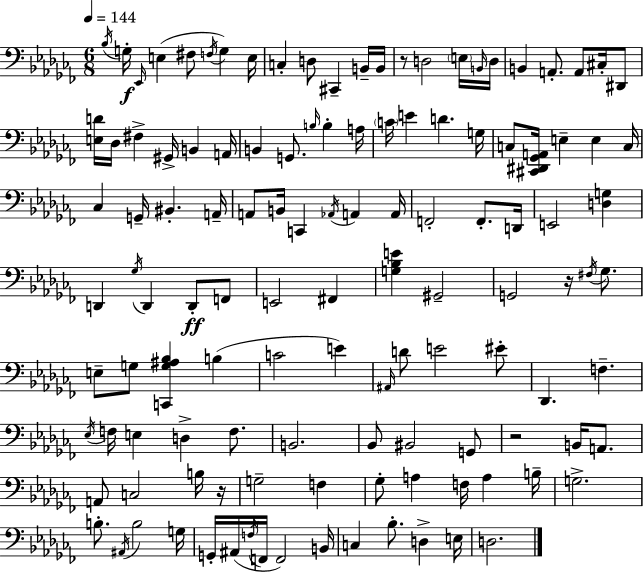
X:1
T:
M:6/8
L:1/8
Q:1/4=144
K:Abm clef=bass
{/B,/2} !f!.=G,/2 {E,,/2} (=E,2 ^F, {/=F,/2} =G,2) =E,/2 | .=C,2 =D, !tenuto!^C,,2 !tenuto!=B,,/2 =B,,/2 | z =D,4 =E,/2 {=B,,/2} =D,/2 | =B,,2 .=A,,3/2 =A,, .^C,/2 ^D,, |
[=E,=D]/2 _D,/2 !accent!^F,2 !accent!^G,,/2 =B,,2 =A,,/2 | =B,,2 =G,,3/2 {=B,/2} .=B,2 =A,/2 | =C/2 =E2 =D3 =G,/2 | =C, [^C,,^D,,G,,=A,,]/2 !tenuto!=E,2 =E,2 =C,/2 |
C,2 !tenuto!=G,,/2 .^B,,3 !tenuto!=A,,/2 | =A,, =B,,/2 =C,,2 {/_A,,/2} =A,,2 =A,,/2 | .=F,,4 .=F,,3/2 =D,,/2 | =E,,4 [=D,=G,]2 |
=D,,2 {/G,/2} =D,,2 !ff!.=D,, =F,, | =E,,4 ^F,,2 | [=G,B,=E]2 !tenuto!^G,,4 | =G,,4 z/2 {/^F,/2} _G,3/2 |
!tenuto!=E, =G, [=C,,=G,^A,B,]2 (=B,2 | =C4 =E2) | {^A,,/2} =D =E4 .^E | D,,3 !tenuto!=F,3 |
{/E,/2} =F,/2 =E,2 !accent!=D,2 =F,3/2 | =B,,6 | B,, ^B,,4 =G,, | z4 =B,,/2 =A,,3/2 |
=A,, =C,4 =B,/2 z/2 | !tenuto!=G,4 =F,2 | .G, =A,2 =F,/2 =A,2 !tenuto!=B,/2 | !accent!=G,6 |
.=B,3/2 {/^A,,/2} =B,4 =G,/2 | .=G,,/2 (^A,,/2 {/=F,/2} =F,,/2 =F,,4) =B,,/2 | =C,2 .B,3/2 !accent!=D,2 =E,/2 | =D,6 |]